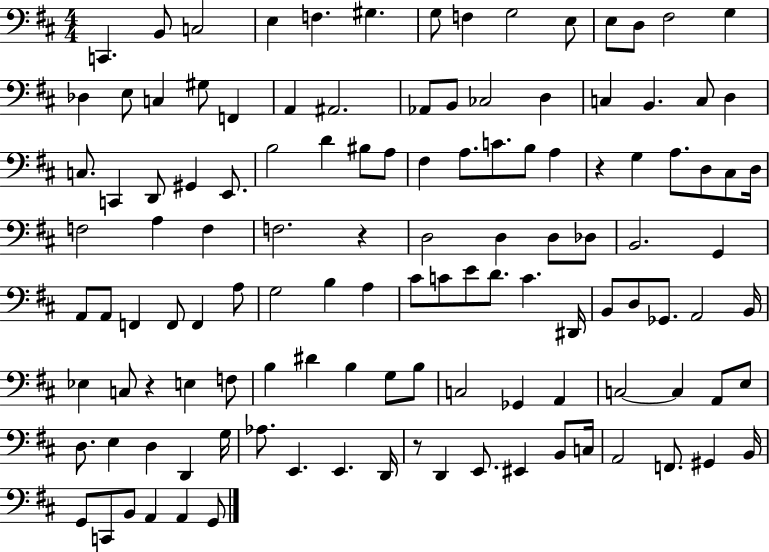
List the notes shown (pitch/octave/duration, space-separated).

C2/q. B2/e C3/h E3/q F3/q. G#3/q. G3/e F3/q G3/h E3/e E3/e D3/e F#3/h G3/q Db3/q E3/e C3/q G#3/e F2/q A2/q A#2/h. Ab2/e B2/e Cb3/h D3/q C3/q B2/q. C3/e D3/q C3/e. C2/q D2/e G#2/q E2/e. B3/h D4/q B#3/e A3/e F#3/q A3/e. C4/e. B3/e A3/q R/q G3/q A3/e. D3/e C#3/e D3/s F3/h A3/q F3/q F3/h. R/q D3/h D3/q D3/e Db3/e B2/h. G2/q A2/e A2/e F2/q F2/e F2/q A3/e G3/h B3/q A3/q C#4/e C4/e E4/e D4/e. C4/q. D#2/s B2/e D3/e Gb2/e. A2/h B2/s Eb3/q C3/e R/q E3/q F3/e B3/q D#4/q B3/q G3/e B3/e C3/h Gb2/q A2/q C3/h C3/q A2/e E3/e D3/e. E3/q D3/q D2/q G3/s Ab3/e. E2/q. E2/q. D2/s R/e D2/q E2/e. E#2/q B2/e C3/s A2/h F2/e. G#2/q B2/s G2/e C2/e B2/e A2/q A2/q G2/e